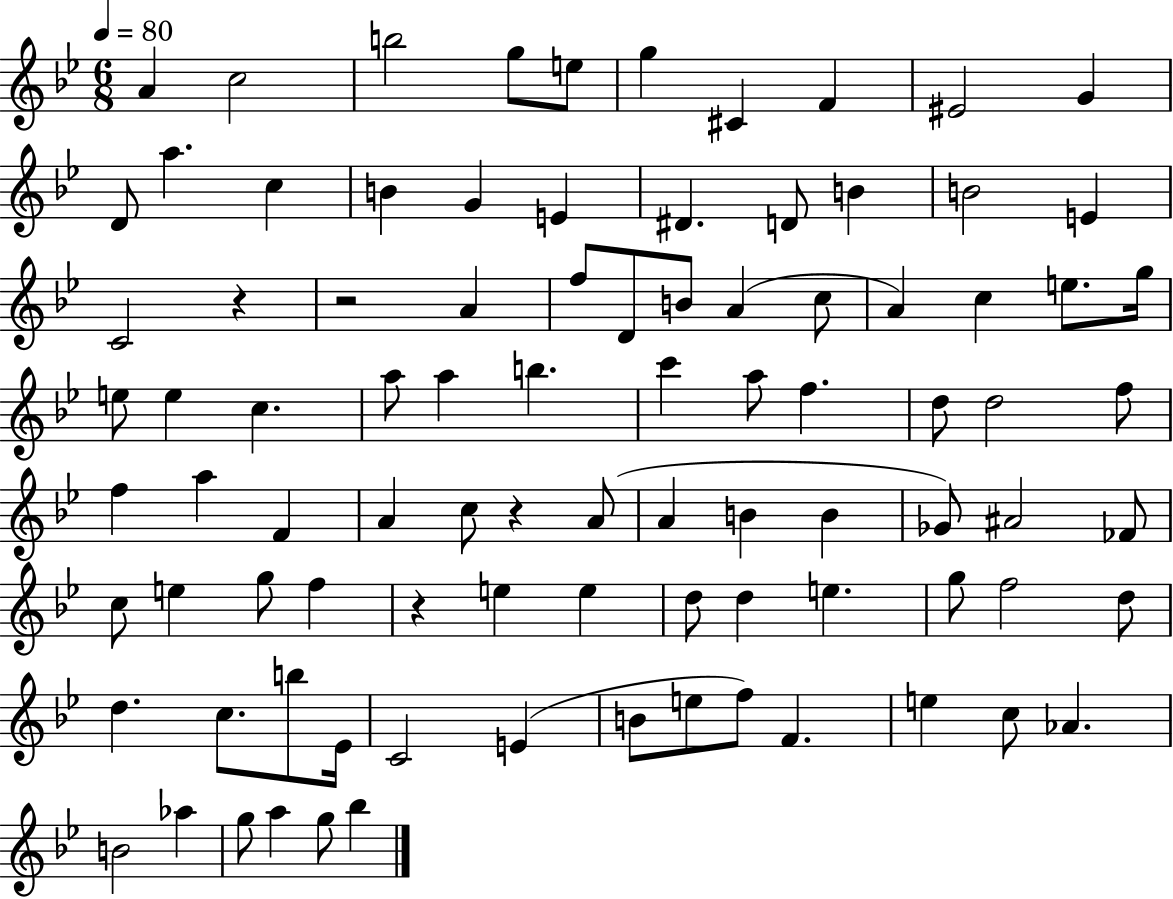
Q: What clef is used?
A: treble